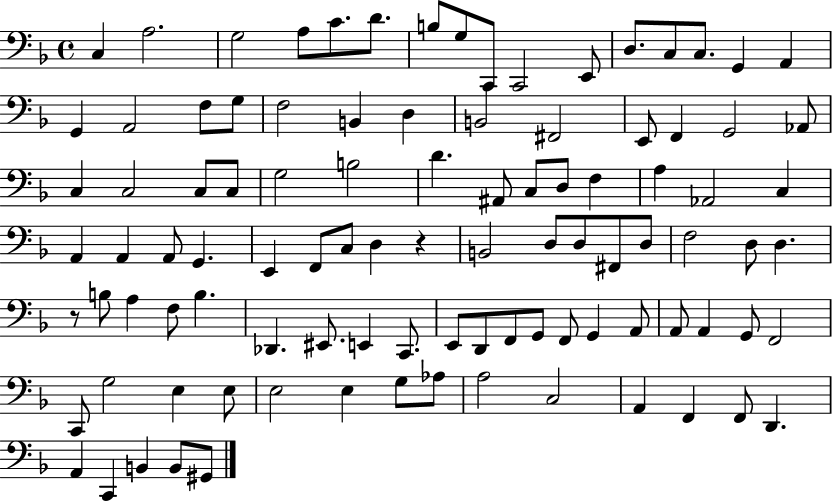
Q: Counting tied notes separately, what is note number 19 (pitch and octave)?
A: F3